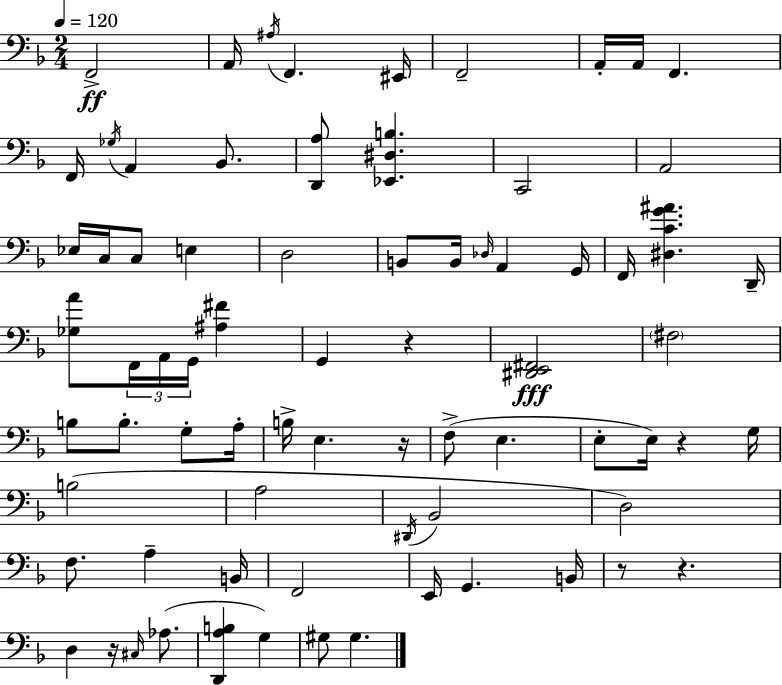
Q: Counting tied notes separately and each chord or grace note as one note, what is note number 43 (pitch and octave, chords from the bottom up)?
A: B3